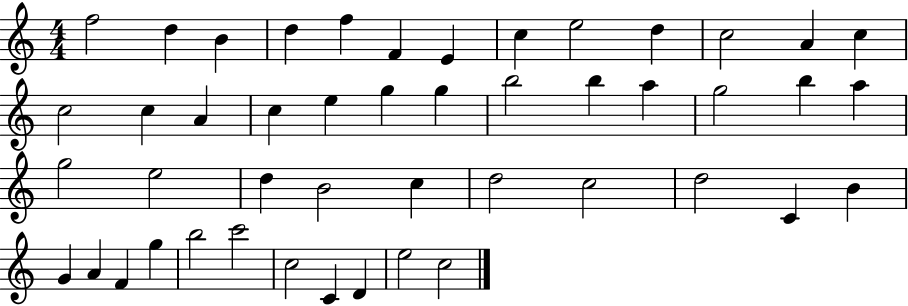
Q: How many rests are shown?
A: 0